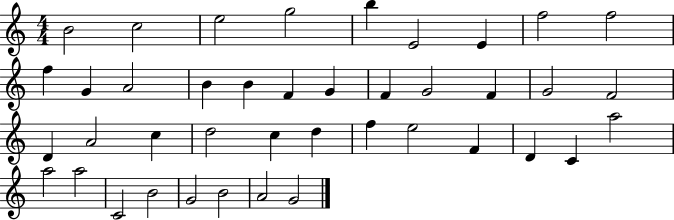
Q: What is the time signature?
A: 4/4